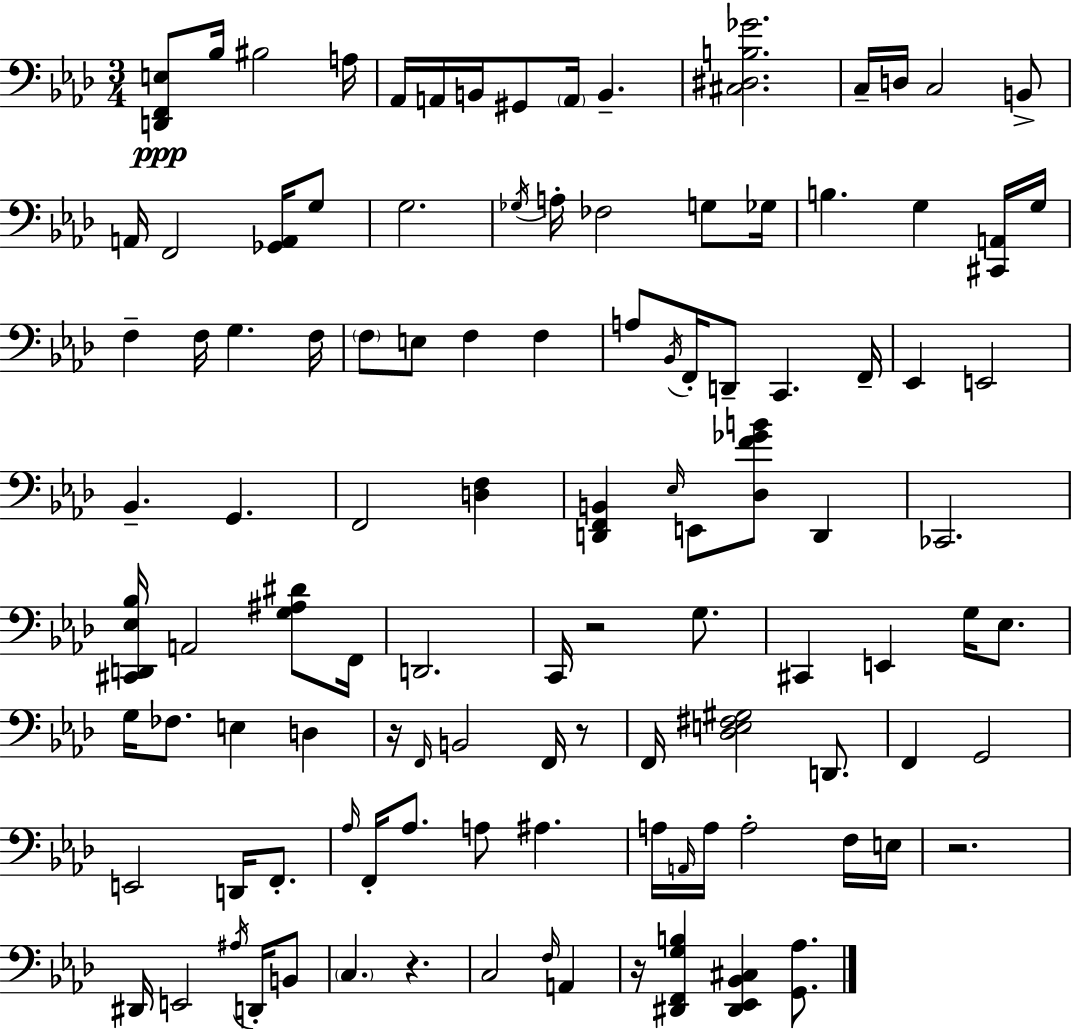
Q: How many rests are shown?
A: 6